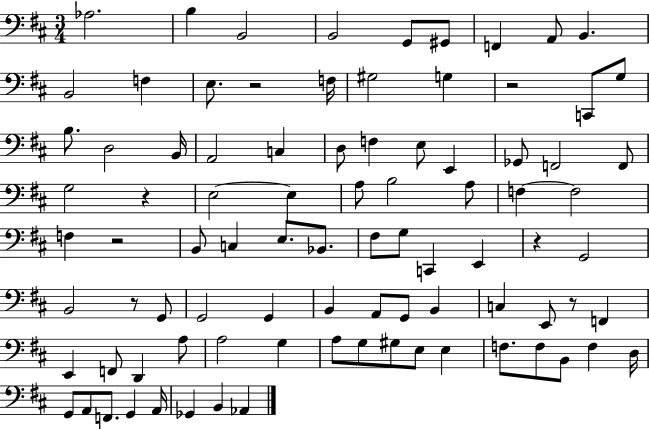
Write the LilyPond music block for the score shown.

{
  \clef bass
  \numericTimeSignature
  \time 3/4
  \key d \major
  aes2. | b4 b,2 | b,2 g,8 gis,8 | f,4 a,8 b,4. | \break b,2 f4 | e8. r2 f16 | gis2 g4 | r2 c,8 g8 | \break b8. d2 b,16 | a,2 c4 | d8 f4 e8 e,4 | ges,8 f,2 f,8 | \break g2 r4 | e2~ e4 | a8 b2 a8 | f4~ f2 | \break f4 r2 | b,8 c4 e8. bes,8. | fis8 g8 c,4 e,4 | r4 g,2 | \break b,2 r8 g,8 | g,2 g,4 | b,4 a,8 g,8 b,4 | c4 e,8 r8 f,4 | \break e,4 f,8 d,4 a8 | a2 g4 | a8 g8 gis8 e8 e4 | f8. f8 b,8 f4 d16 | \break g,8 a,8 f,8. g,4 a,16 | ges,4 b,4 aes,4 | \bar "|."
}